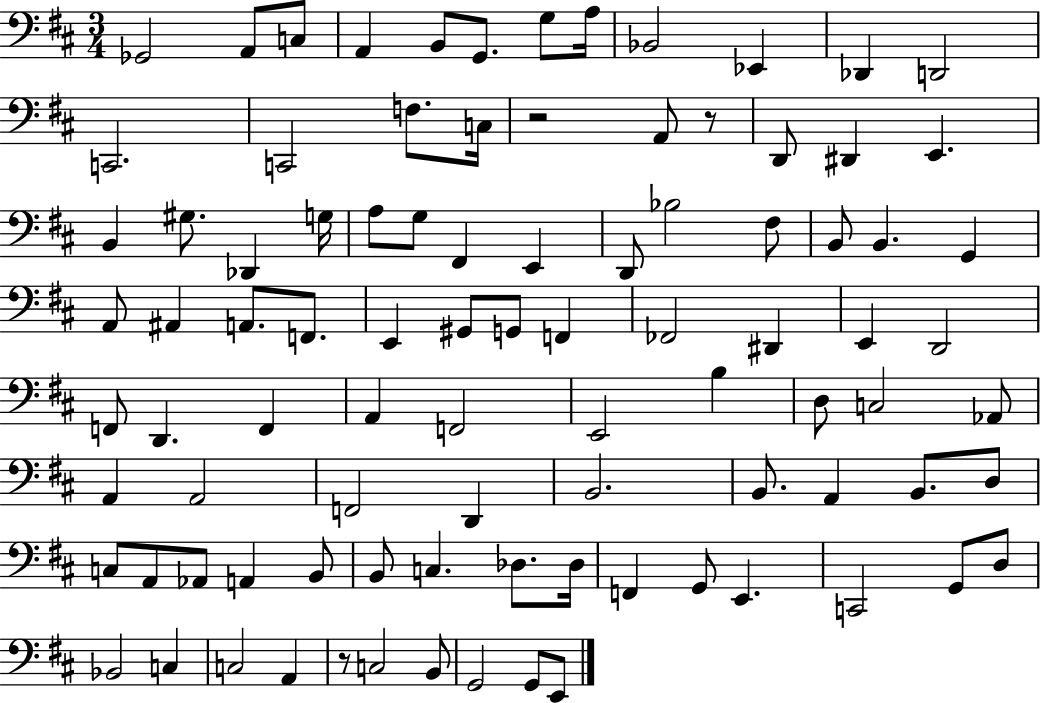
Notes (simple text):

Gb2/h A2/e C3/e A2/q B2/e G2/e. G3/e A3/s Bb2/h Eb2/q Db2/q D2/h C2/h. C2/h F3/e. C3/s R/h A2/e R/e D2/e D#2/q E2/q. B2/q G#3/e. Db2/q G3/s A3/e G3/e F#2/q E2/q D2/e Bb3/h F#3/e B2/e B2/q. G2/q A2/e A#2/q A2/e. F2/e. E2/q G#2/e G2/e F2/q Fb2/h D#2/q E2/q D2/h F2/e D2/q. F2/q A2/q F2/h E2/h B3/q D3/e C3/h Ab2/e A2/q A2/h F2/h D2/q B2/h. B2/e. A2/q B2/e. D3/e C3/e A2/e Ab2/e A2/q B2/e B2/e C3/q. Db3/e. Db3/s F2/q G2/e E2/q. C2/h G2/e D3/e Bb2/h C3/q C3/h A2/q R/e C3/h B2/e G2/h G2/e E2/e